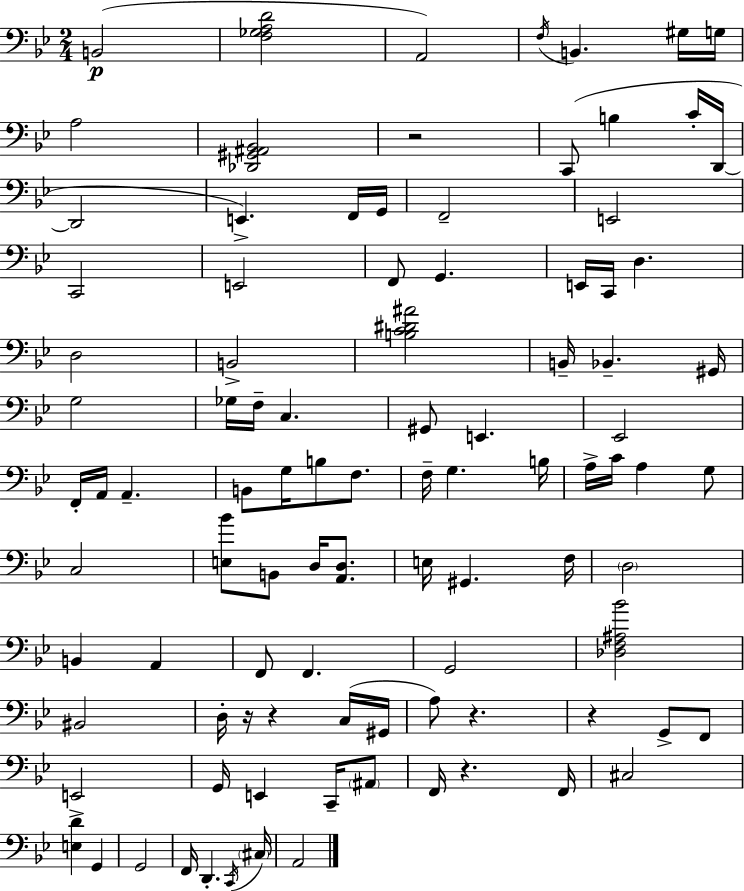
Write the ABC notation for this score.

X:1
T:
M:2/4
L:1/8
K:Gm clef=bass
(!p!=B,,4 | [F,_G,A,D]4 | A,,4) | {/F,/2} =B,,3 ^G,/2 =G,/2 |
A,4 | [_D,,^G,,^A,,B,,]4 | z4 | (C,, =B,2 .C/2 D,,/2- |
D,,4 | !accent!=E,,3) F,,/2 G,,/2 | !tenuto!F,,4 | =E,,4 |
C,,4 | =E,,4 | F,, G,,3 | =E,,/2 C,,/2 D,3 |
D,4 | !accent!=B,,4 | [=B,C^D^A]4 | !tenuto!=B,,/2 !tenuto!_B,,3 ^G,,/2 |
G,4 | _G,/2 !tenuto!F,/2 C,3 | ^G,, =E,,3 | E,,4 |
.F,,/2 A,,/2 !tenuto!A,,3 | =B,, G,/2 =B, F,3/2 | !tenuto!F,/2 G,3 =B,/2 | !accent!A,/2 C/2 A,2 G, |
C,4 | [=E,B] =B,, D,/2 [A,,D,]3/2 | =E,/2 ^G,,3 F,/2 | D,4 |
=B,,2 A,,2 | F,, F,,3 | G,,4 | [_D,F,^A,B]4 |
^B,,4 | .D,/2 z/2 z2 (C,/2 ^G,,/2 | A,) z3 | z2 !accent!G,, F,, |
!accent!=E,,4 | G,,/2 =E,,2 !tenuto!C,,/2 ^A,, | F,,/2 z3 F,,/2 | ^C,4 |
[=E,D]2 G,,2 | G,,4 | F,,/2 .D,,3 {/C,,/2} ^C,/2 | A,,4 |]